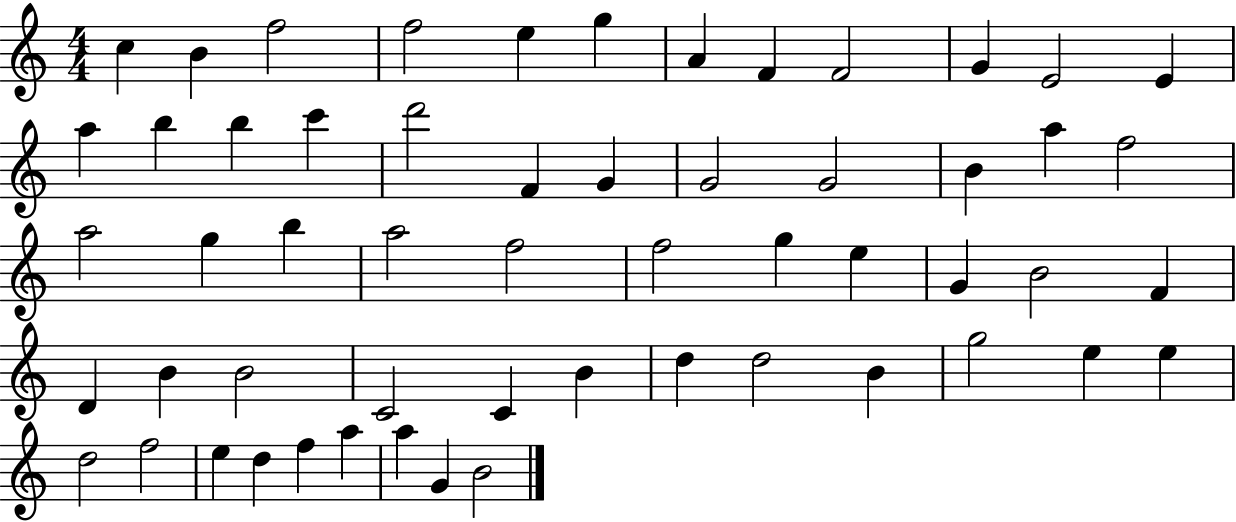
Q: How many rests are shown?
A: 0